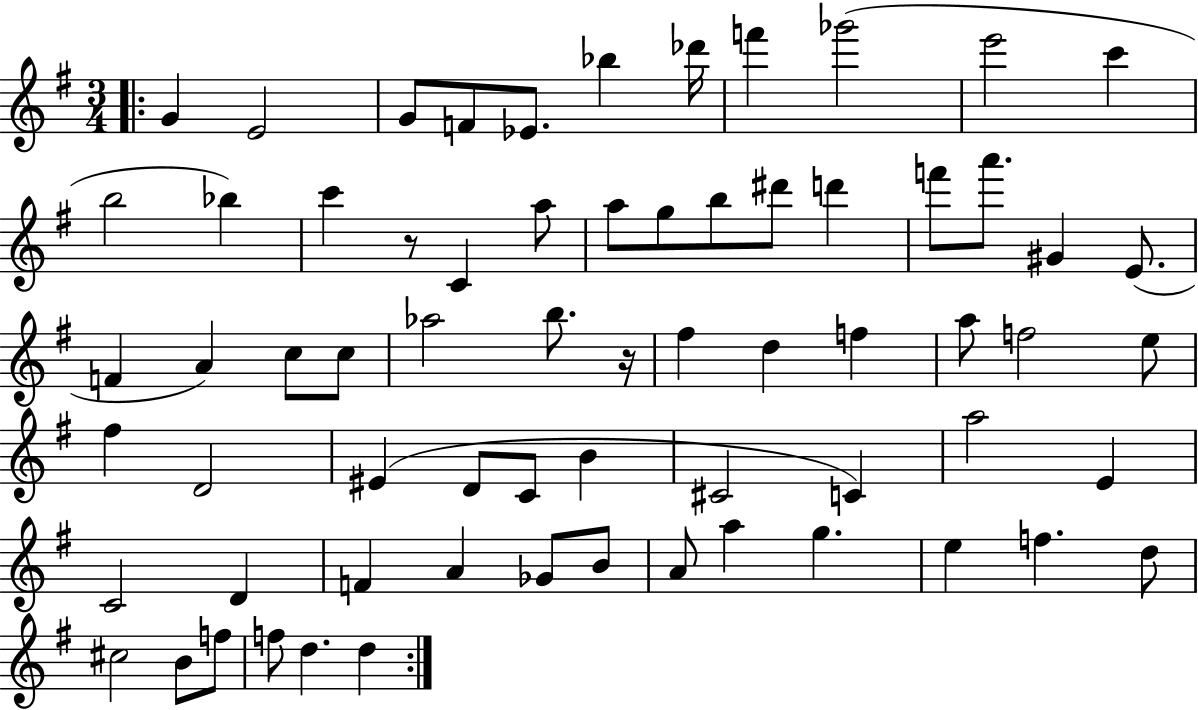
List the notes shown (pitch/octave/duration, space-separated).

G4/q E4/h G4/e F4/e Eb4/e. Bb5/q Db6/s F6/q Gb6/h E6/h C6/q B5/h Bb5/q C6/q R/e C4/q A5/e A5/e G5/e B5/e D#6/e D6/q F6/e A6/e. G#4/q E4/e. F4/q A4/q C5/e C5/e Ab5/h B5/e. R/s F#5/q D5/q F5/q A5/e F5/h E5/e F#5/q D4/h E#4/q D4/e C4/e B4/q C#4/h C4/q A5/h E4/q C4/h D4/q F4/q A4/q Gb4/e B4/e A4/e A5/q G5/q. E5/q F5/q. D5/e C#5/h B4/e F5/e F5/e D5/q. D5/q